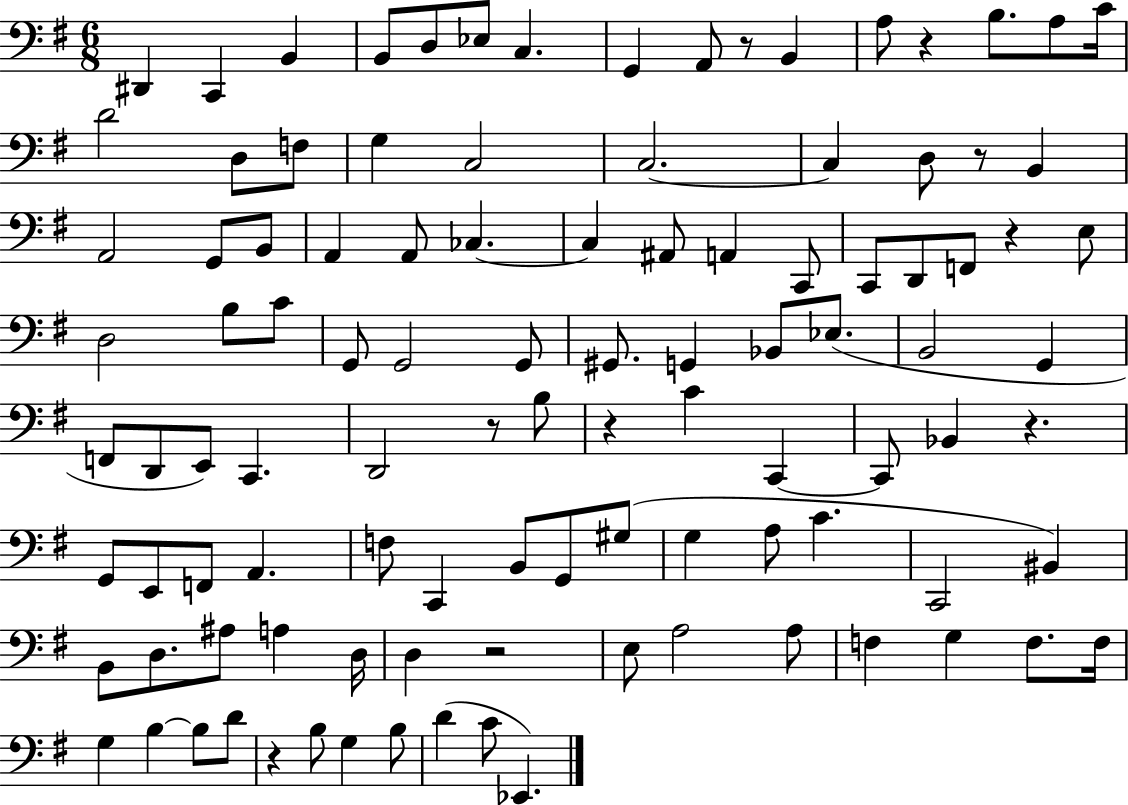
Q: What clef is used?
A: bass